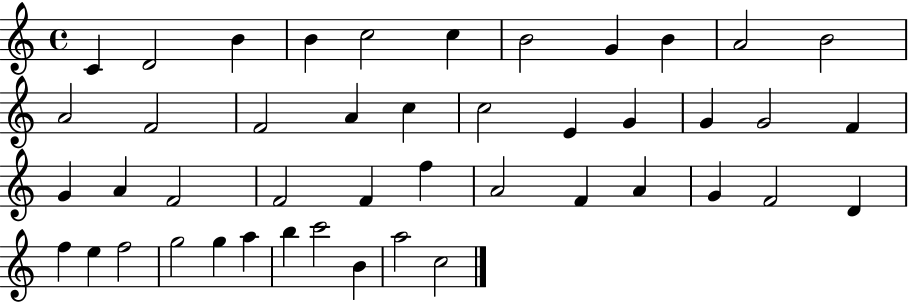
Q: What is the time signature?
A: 4/4